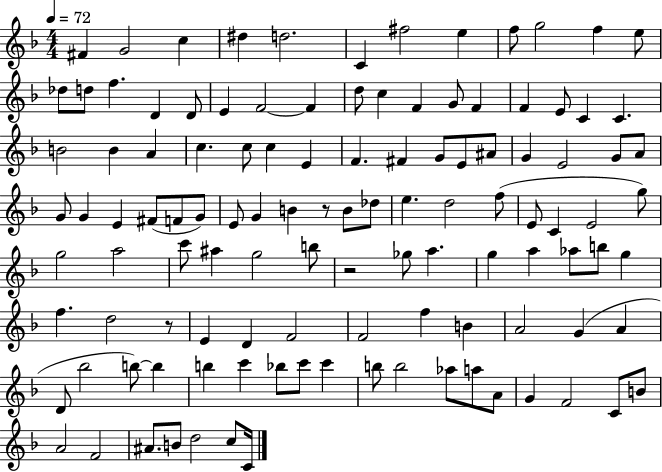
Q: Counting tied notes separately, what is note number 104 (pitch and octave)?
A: C4